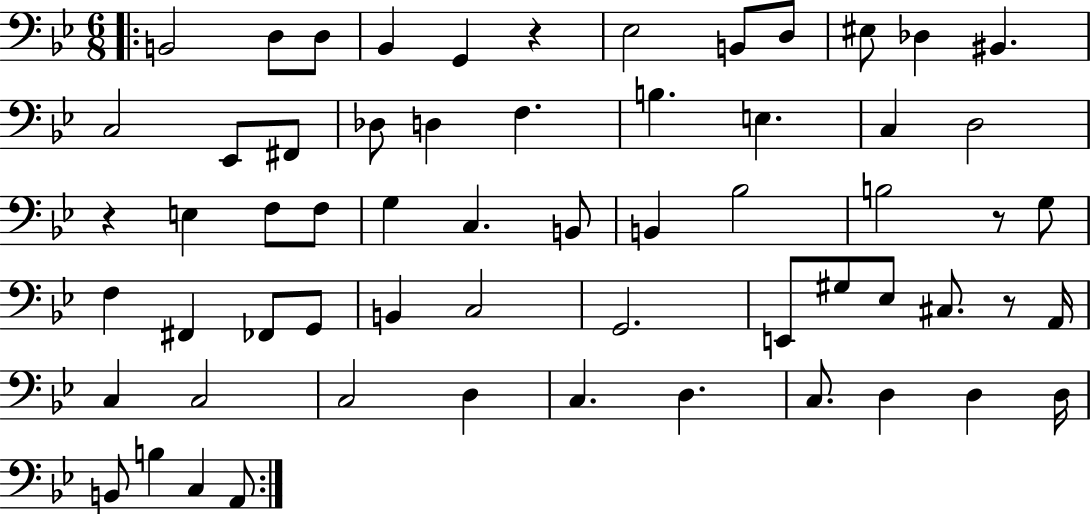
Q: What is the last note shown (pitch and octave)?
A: A2